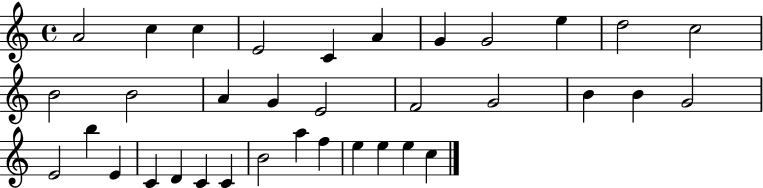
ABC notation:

X:1
T:
M:C
L:1/8
K:C
A4 c2 c2 | E4 C2 A2 | G2 G4 e2 | d4 c4 |
B4 B4 | A2 G2 E4 | F4 G4 | B2 B2 G4 |
E4 b2 E2 | C2 D2 C2 C2 | B4 a2 f2 | e2 e2 e2 c2 |]